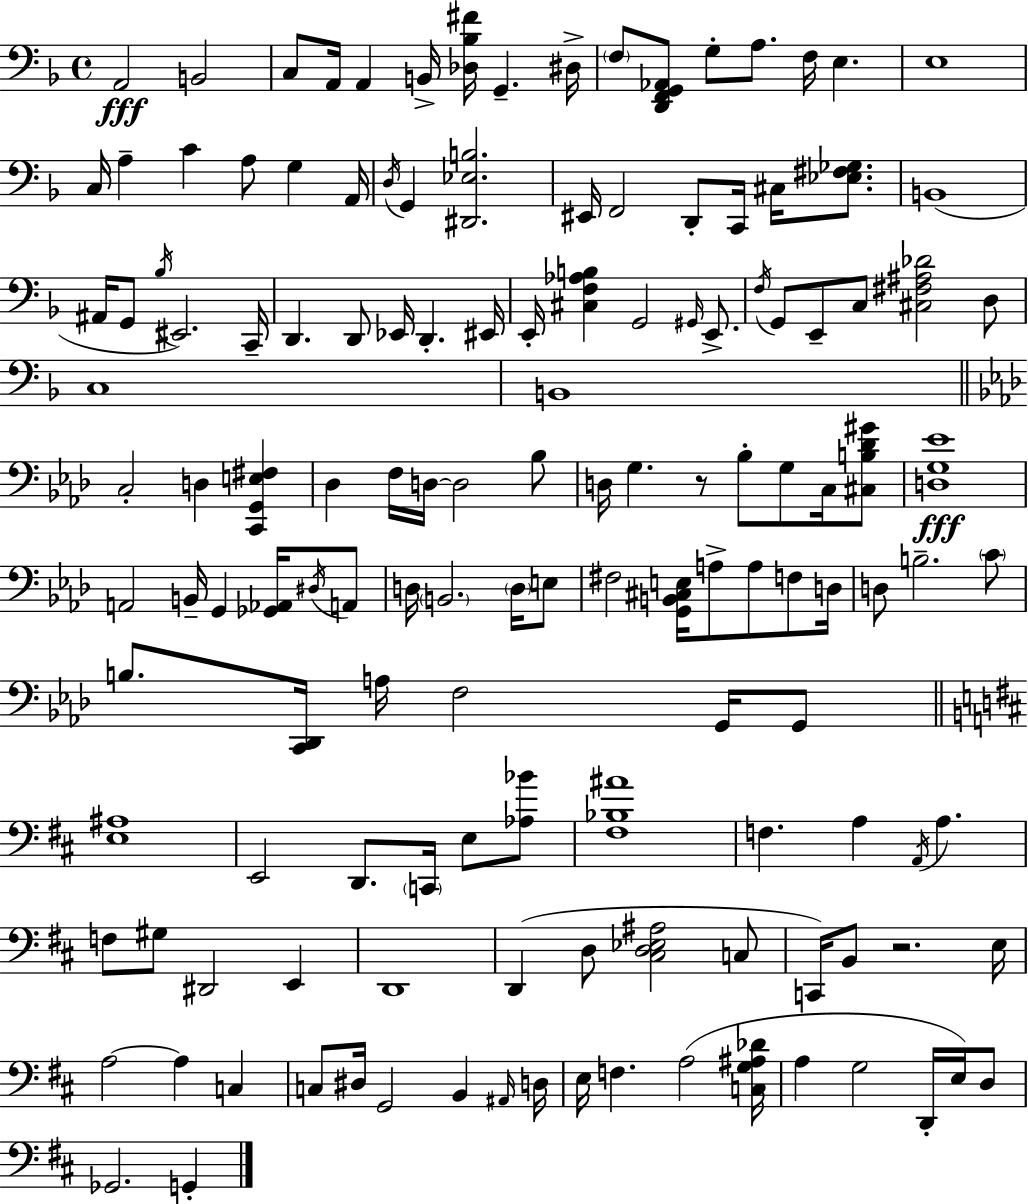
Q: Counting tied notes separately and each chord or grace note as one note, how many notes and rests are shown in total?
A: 140